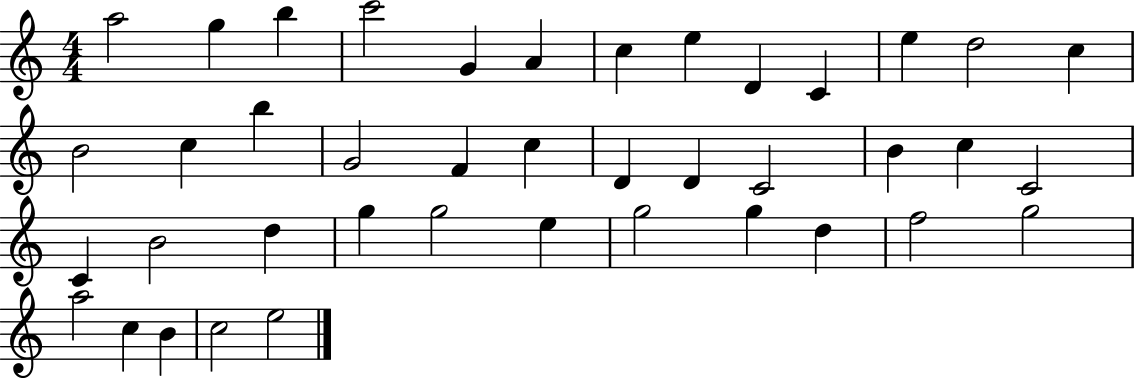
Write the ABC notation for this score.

X:1
T:
M:4/4
L:1/8
K:C
a4 g2 b2 | c'4 G2 A2 | c2 e2 D2 C2 | e2 d4 c2 |
B4 c2 b2 | G4 F2 c2 | D2 D2 C4 | B2 c2 C4 |
C2 B4 d2 | g2 g4 e2 | g4 g2 d2 | f4 g4 |
a4 c2 B2 | c4 e4 |]